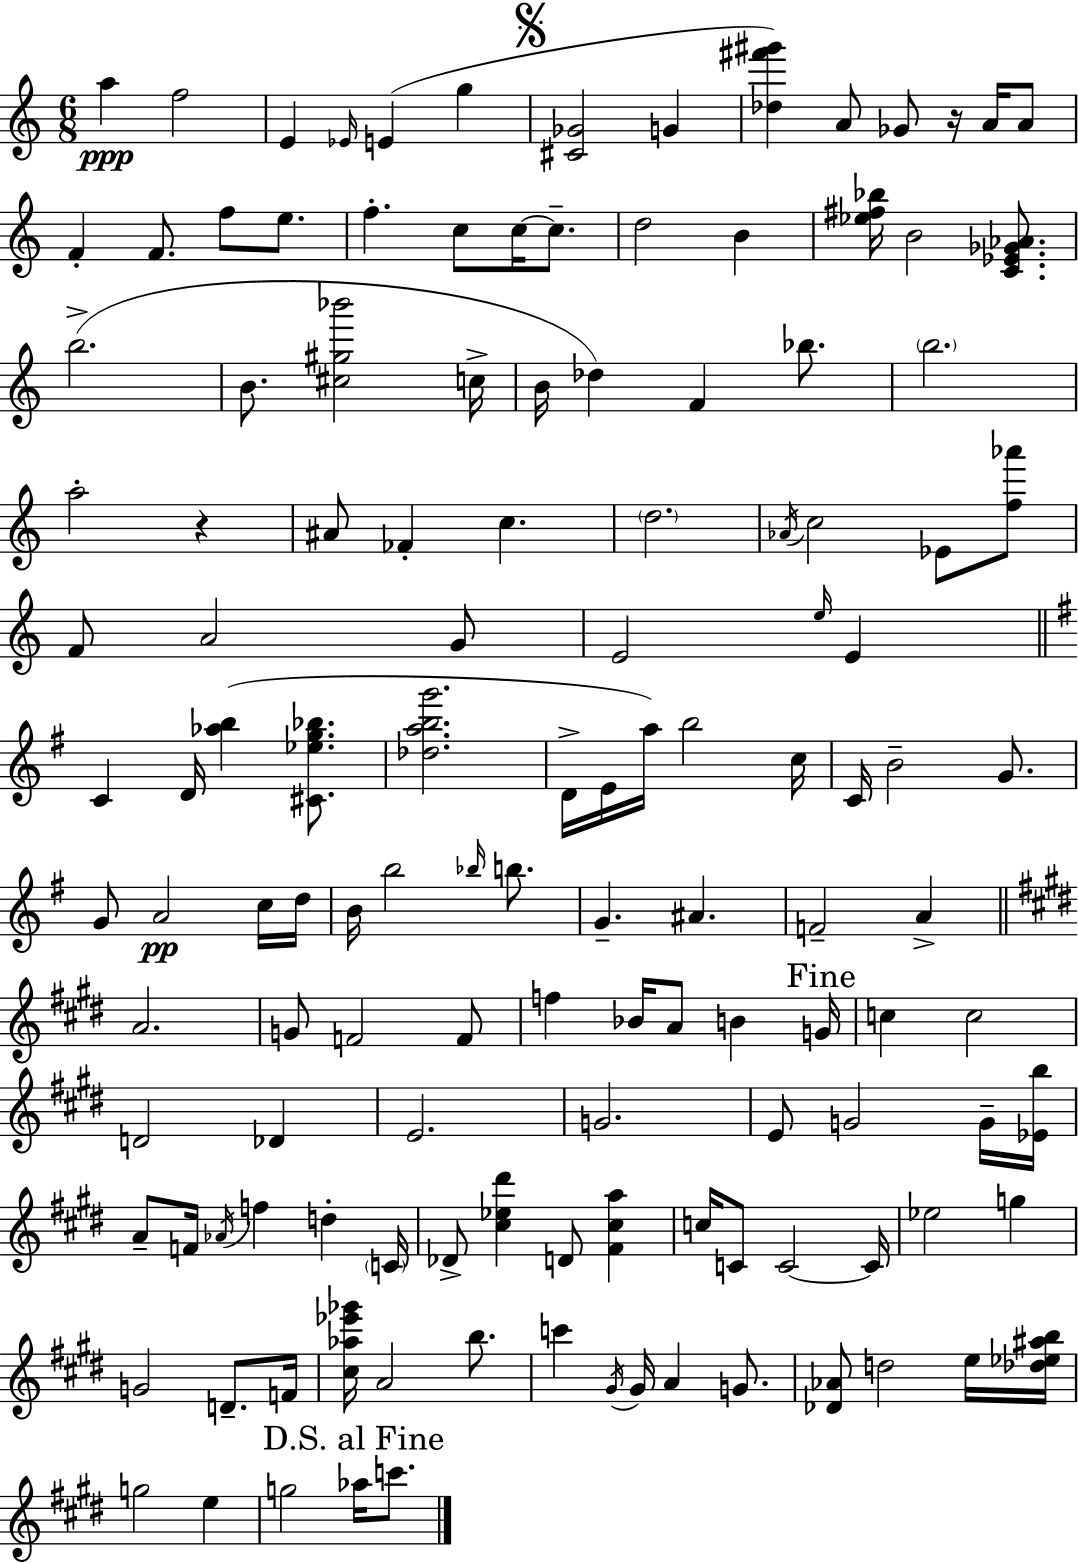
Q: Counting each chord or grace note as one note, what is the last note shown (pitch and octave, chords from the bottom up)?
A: C6